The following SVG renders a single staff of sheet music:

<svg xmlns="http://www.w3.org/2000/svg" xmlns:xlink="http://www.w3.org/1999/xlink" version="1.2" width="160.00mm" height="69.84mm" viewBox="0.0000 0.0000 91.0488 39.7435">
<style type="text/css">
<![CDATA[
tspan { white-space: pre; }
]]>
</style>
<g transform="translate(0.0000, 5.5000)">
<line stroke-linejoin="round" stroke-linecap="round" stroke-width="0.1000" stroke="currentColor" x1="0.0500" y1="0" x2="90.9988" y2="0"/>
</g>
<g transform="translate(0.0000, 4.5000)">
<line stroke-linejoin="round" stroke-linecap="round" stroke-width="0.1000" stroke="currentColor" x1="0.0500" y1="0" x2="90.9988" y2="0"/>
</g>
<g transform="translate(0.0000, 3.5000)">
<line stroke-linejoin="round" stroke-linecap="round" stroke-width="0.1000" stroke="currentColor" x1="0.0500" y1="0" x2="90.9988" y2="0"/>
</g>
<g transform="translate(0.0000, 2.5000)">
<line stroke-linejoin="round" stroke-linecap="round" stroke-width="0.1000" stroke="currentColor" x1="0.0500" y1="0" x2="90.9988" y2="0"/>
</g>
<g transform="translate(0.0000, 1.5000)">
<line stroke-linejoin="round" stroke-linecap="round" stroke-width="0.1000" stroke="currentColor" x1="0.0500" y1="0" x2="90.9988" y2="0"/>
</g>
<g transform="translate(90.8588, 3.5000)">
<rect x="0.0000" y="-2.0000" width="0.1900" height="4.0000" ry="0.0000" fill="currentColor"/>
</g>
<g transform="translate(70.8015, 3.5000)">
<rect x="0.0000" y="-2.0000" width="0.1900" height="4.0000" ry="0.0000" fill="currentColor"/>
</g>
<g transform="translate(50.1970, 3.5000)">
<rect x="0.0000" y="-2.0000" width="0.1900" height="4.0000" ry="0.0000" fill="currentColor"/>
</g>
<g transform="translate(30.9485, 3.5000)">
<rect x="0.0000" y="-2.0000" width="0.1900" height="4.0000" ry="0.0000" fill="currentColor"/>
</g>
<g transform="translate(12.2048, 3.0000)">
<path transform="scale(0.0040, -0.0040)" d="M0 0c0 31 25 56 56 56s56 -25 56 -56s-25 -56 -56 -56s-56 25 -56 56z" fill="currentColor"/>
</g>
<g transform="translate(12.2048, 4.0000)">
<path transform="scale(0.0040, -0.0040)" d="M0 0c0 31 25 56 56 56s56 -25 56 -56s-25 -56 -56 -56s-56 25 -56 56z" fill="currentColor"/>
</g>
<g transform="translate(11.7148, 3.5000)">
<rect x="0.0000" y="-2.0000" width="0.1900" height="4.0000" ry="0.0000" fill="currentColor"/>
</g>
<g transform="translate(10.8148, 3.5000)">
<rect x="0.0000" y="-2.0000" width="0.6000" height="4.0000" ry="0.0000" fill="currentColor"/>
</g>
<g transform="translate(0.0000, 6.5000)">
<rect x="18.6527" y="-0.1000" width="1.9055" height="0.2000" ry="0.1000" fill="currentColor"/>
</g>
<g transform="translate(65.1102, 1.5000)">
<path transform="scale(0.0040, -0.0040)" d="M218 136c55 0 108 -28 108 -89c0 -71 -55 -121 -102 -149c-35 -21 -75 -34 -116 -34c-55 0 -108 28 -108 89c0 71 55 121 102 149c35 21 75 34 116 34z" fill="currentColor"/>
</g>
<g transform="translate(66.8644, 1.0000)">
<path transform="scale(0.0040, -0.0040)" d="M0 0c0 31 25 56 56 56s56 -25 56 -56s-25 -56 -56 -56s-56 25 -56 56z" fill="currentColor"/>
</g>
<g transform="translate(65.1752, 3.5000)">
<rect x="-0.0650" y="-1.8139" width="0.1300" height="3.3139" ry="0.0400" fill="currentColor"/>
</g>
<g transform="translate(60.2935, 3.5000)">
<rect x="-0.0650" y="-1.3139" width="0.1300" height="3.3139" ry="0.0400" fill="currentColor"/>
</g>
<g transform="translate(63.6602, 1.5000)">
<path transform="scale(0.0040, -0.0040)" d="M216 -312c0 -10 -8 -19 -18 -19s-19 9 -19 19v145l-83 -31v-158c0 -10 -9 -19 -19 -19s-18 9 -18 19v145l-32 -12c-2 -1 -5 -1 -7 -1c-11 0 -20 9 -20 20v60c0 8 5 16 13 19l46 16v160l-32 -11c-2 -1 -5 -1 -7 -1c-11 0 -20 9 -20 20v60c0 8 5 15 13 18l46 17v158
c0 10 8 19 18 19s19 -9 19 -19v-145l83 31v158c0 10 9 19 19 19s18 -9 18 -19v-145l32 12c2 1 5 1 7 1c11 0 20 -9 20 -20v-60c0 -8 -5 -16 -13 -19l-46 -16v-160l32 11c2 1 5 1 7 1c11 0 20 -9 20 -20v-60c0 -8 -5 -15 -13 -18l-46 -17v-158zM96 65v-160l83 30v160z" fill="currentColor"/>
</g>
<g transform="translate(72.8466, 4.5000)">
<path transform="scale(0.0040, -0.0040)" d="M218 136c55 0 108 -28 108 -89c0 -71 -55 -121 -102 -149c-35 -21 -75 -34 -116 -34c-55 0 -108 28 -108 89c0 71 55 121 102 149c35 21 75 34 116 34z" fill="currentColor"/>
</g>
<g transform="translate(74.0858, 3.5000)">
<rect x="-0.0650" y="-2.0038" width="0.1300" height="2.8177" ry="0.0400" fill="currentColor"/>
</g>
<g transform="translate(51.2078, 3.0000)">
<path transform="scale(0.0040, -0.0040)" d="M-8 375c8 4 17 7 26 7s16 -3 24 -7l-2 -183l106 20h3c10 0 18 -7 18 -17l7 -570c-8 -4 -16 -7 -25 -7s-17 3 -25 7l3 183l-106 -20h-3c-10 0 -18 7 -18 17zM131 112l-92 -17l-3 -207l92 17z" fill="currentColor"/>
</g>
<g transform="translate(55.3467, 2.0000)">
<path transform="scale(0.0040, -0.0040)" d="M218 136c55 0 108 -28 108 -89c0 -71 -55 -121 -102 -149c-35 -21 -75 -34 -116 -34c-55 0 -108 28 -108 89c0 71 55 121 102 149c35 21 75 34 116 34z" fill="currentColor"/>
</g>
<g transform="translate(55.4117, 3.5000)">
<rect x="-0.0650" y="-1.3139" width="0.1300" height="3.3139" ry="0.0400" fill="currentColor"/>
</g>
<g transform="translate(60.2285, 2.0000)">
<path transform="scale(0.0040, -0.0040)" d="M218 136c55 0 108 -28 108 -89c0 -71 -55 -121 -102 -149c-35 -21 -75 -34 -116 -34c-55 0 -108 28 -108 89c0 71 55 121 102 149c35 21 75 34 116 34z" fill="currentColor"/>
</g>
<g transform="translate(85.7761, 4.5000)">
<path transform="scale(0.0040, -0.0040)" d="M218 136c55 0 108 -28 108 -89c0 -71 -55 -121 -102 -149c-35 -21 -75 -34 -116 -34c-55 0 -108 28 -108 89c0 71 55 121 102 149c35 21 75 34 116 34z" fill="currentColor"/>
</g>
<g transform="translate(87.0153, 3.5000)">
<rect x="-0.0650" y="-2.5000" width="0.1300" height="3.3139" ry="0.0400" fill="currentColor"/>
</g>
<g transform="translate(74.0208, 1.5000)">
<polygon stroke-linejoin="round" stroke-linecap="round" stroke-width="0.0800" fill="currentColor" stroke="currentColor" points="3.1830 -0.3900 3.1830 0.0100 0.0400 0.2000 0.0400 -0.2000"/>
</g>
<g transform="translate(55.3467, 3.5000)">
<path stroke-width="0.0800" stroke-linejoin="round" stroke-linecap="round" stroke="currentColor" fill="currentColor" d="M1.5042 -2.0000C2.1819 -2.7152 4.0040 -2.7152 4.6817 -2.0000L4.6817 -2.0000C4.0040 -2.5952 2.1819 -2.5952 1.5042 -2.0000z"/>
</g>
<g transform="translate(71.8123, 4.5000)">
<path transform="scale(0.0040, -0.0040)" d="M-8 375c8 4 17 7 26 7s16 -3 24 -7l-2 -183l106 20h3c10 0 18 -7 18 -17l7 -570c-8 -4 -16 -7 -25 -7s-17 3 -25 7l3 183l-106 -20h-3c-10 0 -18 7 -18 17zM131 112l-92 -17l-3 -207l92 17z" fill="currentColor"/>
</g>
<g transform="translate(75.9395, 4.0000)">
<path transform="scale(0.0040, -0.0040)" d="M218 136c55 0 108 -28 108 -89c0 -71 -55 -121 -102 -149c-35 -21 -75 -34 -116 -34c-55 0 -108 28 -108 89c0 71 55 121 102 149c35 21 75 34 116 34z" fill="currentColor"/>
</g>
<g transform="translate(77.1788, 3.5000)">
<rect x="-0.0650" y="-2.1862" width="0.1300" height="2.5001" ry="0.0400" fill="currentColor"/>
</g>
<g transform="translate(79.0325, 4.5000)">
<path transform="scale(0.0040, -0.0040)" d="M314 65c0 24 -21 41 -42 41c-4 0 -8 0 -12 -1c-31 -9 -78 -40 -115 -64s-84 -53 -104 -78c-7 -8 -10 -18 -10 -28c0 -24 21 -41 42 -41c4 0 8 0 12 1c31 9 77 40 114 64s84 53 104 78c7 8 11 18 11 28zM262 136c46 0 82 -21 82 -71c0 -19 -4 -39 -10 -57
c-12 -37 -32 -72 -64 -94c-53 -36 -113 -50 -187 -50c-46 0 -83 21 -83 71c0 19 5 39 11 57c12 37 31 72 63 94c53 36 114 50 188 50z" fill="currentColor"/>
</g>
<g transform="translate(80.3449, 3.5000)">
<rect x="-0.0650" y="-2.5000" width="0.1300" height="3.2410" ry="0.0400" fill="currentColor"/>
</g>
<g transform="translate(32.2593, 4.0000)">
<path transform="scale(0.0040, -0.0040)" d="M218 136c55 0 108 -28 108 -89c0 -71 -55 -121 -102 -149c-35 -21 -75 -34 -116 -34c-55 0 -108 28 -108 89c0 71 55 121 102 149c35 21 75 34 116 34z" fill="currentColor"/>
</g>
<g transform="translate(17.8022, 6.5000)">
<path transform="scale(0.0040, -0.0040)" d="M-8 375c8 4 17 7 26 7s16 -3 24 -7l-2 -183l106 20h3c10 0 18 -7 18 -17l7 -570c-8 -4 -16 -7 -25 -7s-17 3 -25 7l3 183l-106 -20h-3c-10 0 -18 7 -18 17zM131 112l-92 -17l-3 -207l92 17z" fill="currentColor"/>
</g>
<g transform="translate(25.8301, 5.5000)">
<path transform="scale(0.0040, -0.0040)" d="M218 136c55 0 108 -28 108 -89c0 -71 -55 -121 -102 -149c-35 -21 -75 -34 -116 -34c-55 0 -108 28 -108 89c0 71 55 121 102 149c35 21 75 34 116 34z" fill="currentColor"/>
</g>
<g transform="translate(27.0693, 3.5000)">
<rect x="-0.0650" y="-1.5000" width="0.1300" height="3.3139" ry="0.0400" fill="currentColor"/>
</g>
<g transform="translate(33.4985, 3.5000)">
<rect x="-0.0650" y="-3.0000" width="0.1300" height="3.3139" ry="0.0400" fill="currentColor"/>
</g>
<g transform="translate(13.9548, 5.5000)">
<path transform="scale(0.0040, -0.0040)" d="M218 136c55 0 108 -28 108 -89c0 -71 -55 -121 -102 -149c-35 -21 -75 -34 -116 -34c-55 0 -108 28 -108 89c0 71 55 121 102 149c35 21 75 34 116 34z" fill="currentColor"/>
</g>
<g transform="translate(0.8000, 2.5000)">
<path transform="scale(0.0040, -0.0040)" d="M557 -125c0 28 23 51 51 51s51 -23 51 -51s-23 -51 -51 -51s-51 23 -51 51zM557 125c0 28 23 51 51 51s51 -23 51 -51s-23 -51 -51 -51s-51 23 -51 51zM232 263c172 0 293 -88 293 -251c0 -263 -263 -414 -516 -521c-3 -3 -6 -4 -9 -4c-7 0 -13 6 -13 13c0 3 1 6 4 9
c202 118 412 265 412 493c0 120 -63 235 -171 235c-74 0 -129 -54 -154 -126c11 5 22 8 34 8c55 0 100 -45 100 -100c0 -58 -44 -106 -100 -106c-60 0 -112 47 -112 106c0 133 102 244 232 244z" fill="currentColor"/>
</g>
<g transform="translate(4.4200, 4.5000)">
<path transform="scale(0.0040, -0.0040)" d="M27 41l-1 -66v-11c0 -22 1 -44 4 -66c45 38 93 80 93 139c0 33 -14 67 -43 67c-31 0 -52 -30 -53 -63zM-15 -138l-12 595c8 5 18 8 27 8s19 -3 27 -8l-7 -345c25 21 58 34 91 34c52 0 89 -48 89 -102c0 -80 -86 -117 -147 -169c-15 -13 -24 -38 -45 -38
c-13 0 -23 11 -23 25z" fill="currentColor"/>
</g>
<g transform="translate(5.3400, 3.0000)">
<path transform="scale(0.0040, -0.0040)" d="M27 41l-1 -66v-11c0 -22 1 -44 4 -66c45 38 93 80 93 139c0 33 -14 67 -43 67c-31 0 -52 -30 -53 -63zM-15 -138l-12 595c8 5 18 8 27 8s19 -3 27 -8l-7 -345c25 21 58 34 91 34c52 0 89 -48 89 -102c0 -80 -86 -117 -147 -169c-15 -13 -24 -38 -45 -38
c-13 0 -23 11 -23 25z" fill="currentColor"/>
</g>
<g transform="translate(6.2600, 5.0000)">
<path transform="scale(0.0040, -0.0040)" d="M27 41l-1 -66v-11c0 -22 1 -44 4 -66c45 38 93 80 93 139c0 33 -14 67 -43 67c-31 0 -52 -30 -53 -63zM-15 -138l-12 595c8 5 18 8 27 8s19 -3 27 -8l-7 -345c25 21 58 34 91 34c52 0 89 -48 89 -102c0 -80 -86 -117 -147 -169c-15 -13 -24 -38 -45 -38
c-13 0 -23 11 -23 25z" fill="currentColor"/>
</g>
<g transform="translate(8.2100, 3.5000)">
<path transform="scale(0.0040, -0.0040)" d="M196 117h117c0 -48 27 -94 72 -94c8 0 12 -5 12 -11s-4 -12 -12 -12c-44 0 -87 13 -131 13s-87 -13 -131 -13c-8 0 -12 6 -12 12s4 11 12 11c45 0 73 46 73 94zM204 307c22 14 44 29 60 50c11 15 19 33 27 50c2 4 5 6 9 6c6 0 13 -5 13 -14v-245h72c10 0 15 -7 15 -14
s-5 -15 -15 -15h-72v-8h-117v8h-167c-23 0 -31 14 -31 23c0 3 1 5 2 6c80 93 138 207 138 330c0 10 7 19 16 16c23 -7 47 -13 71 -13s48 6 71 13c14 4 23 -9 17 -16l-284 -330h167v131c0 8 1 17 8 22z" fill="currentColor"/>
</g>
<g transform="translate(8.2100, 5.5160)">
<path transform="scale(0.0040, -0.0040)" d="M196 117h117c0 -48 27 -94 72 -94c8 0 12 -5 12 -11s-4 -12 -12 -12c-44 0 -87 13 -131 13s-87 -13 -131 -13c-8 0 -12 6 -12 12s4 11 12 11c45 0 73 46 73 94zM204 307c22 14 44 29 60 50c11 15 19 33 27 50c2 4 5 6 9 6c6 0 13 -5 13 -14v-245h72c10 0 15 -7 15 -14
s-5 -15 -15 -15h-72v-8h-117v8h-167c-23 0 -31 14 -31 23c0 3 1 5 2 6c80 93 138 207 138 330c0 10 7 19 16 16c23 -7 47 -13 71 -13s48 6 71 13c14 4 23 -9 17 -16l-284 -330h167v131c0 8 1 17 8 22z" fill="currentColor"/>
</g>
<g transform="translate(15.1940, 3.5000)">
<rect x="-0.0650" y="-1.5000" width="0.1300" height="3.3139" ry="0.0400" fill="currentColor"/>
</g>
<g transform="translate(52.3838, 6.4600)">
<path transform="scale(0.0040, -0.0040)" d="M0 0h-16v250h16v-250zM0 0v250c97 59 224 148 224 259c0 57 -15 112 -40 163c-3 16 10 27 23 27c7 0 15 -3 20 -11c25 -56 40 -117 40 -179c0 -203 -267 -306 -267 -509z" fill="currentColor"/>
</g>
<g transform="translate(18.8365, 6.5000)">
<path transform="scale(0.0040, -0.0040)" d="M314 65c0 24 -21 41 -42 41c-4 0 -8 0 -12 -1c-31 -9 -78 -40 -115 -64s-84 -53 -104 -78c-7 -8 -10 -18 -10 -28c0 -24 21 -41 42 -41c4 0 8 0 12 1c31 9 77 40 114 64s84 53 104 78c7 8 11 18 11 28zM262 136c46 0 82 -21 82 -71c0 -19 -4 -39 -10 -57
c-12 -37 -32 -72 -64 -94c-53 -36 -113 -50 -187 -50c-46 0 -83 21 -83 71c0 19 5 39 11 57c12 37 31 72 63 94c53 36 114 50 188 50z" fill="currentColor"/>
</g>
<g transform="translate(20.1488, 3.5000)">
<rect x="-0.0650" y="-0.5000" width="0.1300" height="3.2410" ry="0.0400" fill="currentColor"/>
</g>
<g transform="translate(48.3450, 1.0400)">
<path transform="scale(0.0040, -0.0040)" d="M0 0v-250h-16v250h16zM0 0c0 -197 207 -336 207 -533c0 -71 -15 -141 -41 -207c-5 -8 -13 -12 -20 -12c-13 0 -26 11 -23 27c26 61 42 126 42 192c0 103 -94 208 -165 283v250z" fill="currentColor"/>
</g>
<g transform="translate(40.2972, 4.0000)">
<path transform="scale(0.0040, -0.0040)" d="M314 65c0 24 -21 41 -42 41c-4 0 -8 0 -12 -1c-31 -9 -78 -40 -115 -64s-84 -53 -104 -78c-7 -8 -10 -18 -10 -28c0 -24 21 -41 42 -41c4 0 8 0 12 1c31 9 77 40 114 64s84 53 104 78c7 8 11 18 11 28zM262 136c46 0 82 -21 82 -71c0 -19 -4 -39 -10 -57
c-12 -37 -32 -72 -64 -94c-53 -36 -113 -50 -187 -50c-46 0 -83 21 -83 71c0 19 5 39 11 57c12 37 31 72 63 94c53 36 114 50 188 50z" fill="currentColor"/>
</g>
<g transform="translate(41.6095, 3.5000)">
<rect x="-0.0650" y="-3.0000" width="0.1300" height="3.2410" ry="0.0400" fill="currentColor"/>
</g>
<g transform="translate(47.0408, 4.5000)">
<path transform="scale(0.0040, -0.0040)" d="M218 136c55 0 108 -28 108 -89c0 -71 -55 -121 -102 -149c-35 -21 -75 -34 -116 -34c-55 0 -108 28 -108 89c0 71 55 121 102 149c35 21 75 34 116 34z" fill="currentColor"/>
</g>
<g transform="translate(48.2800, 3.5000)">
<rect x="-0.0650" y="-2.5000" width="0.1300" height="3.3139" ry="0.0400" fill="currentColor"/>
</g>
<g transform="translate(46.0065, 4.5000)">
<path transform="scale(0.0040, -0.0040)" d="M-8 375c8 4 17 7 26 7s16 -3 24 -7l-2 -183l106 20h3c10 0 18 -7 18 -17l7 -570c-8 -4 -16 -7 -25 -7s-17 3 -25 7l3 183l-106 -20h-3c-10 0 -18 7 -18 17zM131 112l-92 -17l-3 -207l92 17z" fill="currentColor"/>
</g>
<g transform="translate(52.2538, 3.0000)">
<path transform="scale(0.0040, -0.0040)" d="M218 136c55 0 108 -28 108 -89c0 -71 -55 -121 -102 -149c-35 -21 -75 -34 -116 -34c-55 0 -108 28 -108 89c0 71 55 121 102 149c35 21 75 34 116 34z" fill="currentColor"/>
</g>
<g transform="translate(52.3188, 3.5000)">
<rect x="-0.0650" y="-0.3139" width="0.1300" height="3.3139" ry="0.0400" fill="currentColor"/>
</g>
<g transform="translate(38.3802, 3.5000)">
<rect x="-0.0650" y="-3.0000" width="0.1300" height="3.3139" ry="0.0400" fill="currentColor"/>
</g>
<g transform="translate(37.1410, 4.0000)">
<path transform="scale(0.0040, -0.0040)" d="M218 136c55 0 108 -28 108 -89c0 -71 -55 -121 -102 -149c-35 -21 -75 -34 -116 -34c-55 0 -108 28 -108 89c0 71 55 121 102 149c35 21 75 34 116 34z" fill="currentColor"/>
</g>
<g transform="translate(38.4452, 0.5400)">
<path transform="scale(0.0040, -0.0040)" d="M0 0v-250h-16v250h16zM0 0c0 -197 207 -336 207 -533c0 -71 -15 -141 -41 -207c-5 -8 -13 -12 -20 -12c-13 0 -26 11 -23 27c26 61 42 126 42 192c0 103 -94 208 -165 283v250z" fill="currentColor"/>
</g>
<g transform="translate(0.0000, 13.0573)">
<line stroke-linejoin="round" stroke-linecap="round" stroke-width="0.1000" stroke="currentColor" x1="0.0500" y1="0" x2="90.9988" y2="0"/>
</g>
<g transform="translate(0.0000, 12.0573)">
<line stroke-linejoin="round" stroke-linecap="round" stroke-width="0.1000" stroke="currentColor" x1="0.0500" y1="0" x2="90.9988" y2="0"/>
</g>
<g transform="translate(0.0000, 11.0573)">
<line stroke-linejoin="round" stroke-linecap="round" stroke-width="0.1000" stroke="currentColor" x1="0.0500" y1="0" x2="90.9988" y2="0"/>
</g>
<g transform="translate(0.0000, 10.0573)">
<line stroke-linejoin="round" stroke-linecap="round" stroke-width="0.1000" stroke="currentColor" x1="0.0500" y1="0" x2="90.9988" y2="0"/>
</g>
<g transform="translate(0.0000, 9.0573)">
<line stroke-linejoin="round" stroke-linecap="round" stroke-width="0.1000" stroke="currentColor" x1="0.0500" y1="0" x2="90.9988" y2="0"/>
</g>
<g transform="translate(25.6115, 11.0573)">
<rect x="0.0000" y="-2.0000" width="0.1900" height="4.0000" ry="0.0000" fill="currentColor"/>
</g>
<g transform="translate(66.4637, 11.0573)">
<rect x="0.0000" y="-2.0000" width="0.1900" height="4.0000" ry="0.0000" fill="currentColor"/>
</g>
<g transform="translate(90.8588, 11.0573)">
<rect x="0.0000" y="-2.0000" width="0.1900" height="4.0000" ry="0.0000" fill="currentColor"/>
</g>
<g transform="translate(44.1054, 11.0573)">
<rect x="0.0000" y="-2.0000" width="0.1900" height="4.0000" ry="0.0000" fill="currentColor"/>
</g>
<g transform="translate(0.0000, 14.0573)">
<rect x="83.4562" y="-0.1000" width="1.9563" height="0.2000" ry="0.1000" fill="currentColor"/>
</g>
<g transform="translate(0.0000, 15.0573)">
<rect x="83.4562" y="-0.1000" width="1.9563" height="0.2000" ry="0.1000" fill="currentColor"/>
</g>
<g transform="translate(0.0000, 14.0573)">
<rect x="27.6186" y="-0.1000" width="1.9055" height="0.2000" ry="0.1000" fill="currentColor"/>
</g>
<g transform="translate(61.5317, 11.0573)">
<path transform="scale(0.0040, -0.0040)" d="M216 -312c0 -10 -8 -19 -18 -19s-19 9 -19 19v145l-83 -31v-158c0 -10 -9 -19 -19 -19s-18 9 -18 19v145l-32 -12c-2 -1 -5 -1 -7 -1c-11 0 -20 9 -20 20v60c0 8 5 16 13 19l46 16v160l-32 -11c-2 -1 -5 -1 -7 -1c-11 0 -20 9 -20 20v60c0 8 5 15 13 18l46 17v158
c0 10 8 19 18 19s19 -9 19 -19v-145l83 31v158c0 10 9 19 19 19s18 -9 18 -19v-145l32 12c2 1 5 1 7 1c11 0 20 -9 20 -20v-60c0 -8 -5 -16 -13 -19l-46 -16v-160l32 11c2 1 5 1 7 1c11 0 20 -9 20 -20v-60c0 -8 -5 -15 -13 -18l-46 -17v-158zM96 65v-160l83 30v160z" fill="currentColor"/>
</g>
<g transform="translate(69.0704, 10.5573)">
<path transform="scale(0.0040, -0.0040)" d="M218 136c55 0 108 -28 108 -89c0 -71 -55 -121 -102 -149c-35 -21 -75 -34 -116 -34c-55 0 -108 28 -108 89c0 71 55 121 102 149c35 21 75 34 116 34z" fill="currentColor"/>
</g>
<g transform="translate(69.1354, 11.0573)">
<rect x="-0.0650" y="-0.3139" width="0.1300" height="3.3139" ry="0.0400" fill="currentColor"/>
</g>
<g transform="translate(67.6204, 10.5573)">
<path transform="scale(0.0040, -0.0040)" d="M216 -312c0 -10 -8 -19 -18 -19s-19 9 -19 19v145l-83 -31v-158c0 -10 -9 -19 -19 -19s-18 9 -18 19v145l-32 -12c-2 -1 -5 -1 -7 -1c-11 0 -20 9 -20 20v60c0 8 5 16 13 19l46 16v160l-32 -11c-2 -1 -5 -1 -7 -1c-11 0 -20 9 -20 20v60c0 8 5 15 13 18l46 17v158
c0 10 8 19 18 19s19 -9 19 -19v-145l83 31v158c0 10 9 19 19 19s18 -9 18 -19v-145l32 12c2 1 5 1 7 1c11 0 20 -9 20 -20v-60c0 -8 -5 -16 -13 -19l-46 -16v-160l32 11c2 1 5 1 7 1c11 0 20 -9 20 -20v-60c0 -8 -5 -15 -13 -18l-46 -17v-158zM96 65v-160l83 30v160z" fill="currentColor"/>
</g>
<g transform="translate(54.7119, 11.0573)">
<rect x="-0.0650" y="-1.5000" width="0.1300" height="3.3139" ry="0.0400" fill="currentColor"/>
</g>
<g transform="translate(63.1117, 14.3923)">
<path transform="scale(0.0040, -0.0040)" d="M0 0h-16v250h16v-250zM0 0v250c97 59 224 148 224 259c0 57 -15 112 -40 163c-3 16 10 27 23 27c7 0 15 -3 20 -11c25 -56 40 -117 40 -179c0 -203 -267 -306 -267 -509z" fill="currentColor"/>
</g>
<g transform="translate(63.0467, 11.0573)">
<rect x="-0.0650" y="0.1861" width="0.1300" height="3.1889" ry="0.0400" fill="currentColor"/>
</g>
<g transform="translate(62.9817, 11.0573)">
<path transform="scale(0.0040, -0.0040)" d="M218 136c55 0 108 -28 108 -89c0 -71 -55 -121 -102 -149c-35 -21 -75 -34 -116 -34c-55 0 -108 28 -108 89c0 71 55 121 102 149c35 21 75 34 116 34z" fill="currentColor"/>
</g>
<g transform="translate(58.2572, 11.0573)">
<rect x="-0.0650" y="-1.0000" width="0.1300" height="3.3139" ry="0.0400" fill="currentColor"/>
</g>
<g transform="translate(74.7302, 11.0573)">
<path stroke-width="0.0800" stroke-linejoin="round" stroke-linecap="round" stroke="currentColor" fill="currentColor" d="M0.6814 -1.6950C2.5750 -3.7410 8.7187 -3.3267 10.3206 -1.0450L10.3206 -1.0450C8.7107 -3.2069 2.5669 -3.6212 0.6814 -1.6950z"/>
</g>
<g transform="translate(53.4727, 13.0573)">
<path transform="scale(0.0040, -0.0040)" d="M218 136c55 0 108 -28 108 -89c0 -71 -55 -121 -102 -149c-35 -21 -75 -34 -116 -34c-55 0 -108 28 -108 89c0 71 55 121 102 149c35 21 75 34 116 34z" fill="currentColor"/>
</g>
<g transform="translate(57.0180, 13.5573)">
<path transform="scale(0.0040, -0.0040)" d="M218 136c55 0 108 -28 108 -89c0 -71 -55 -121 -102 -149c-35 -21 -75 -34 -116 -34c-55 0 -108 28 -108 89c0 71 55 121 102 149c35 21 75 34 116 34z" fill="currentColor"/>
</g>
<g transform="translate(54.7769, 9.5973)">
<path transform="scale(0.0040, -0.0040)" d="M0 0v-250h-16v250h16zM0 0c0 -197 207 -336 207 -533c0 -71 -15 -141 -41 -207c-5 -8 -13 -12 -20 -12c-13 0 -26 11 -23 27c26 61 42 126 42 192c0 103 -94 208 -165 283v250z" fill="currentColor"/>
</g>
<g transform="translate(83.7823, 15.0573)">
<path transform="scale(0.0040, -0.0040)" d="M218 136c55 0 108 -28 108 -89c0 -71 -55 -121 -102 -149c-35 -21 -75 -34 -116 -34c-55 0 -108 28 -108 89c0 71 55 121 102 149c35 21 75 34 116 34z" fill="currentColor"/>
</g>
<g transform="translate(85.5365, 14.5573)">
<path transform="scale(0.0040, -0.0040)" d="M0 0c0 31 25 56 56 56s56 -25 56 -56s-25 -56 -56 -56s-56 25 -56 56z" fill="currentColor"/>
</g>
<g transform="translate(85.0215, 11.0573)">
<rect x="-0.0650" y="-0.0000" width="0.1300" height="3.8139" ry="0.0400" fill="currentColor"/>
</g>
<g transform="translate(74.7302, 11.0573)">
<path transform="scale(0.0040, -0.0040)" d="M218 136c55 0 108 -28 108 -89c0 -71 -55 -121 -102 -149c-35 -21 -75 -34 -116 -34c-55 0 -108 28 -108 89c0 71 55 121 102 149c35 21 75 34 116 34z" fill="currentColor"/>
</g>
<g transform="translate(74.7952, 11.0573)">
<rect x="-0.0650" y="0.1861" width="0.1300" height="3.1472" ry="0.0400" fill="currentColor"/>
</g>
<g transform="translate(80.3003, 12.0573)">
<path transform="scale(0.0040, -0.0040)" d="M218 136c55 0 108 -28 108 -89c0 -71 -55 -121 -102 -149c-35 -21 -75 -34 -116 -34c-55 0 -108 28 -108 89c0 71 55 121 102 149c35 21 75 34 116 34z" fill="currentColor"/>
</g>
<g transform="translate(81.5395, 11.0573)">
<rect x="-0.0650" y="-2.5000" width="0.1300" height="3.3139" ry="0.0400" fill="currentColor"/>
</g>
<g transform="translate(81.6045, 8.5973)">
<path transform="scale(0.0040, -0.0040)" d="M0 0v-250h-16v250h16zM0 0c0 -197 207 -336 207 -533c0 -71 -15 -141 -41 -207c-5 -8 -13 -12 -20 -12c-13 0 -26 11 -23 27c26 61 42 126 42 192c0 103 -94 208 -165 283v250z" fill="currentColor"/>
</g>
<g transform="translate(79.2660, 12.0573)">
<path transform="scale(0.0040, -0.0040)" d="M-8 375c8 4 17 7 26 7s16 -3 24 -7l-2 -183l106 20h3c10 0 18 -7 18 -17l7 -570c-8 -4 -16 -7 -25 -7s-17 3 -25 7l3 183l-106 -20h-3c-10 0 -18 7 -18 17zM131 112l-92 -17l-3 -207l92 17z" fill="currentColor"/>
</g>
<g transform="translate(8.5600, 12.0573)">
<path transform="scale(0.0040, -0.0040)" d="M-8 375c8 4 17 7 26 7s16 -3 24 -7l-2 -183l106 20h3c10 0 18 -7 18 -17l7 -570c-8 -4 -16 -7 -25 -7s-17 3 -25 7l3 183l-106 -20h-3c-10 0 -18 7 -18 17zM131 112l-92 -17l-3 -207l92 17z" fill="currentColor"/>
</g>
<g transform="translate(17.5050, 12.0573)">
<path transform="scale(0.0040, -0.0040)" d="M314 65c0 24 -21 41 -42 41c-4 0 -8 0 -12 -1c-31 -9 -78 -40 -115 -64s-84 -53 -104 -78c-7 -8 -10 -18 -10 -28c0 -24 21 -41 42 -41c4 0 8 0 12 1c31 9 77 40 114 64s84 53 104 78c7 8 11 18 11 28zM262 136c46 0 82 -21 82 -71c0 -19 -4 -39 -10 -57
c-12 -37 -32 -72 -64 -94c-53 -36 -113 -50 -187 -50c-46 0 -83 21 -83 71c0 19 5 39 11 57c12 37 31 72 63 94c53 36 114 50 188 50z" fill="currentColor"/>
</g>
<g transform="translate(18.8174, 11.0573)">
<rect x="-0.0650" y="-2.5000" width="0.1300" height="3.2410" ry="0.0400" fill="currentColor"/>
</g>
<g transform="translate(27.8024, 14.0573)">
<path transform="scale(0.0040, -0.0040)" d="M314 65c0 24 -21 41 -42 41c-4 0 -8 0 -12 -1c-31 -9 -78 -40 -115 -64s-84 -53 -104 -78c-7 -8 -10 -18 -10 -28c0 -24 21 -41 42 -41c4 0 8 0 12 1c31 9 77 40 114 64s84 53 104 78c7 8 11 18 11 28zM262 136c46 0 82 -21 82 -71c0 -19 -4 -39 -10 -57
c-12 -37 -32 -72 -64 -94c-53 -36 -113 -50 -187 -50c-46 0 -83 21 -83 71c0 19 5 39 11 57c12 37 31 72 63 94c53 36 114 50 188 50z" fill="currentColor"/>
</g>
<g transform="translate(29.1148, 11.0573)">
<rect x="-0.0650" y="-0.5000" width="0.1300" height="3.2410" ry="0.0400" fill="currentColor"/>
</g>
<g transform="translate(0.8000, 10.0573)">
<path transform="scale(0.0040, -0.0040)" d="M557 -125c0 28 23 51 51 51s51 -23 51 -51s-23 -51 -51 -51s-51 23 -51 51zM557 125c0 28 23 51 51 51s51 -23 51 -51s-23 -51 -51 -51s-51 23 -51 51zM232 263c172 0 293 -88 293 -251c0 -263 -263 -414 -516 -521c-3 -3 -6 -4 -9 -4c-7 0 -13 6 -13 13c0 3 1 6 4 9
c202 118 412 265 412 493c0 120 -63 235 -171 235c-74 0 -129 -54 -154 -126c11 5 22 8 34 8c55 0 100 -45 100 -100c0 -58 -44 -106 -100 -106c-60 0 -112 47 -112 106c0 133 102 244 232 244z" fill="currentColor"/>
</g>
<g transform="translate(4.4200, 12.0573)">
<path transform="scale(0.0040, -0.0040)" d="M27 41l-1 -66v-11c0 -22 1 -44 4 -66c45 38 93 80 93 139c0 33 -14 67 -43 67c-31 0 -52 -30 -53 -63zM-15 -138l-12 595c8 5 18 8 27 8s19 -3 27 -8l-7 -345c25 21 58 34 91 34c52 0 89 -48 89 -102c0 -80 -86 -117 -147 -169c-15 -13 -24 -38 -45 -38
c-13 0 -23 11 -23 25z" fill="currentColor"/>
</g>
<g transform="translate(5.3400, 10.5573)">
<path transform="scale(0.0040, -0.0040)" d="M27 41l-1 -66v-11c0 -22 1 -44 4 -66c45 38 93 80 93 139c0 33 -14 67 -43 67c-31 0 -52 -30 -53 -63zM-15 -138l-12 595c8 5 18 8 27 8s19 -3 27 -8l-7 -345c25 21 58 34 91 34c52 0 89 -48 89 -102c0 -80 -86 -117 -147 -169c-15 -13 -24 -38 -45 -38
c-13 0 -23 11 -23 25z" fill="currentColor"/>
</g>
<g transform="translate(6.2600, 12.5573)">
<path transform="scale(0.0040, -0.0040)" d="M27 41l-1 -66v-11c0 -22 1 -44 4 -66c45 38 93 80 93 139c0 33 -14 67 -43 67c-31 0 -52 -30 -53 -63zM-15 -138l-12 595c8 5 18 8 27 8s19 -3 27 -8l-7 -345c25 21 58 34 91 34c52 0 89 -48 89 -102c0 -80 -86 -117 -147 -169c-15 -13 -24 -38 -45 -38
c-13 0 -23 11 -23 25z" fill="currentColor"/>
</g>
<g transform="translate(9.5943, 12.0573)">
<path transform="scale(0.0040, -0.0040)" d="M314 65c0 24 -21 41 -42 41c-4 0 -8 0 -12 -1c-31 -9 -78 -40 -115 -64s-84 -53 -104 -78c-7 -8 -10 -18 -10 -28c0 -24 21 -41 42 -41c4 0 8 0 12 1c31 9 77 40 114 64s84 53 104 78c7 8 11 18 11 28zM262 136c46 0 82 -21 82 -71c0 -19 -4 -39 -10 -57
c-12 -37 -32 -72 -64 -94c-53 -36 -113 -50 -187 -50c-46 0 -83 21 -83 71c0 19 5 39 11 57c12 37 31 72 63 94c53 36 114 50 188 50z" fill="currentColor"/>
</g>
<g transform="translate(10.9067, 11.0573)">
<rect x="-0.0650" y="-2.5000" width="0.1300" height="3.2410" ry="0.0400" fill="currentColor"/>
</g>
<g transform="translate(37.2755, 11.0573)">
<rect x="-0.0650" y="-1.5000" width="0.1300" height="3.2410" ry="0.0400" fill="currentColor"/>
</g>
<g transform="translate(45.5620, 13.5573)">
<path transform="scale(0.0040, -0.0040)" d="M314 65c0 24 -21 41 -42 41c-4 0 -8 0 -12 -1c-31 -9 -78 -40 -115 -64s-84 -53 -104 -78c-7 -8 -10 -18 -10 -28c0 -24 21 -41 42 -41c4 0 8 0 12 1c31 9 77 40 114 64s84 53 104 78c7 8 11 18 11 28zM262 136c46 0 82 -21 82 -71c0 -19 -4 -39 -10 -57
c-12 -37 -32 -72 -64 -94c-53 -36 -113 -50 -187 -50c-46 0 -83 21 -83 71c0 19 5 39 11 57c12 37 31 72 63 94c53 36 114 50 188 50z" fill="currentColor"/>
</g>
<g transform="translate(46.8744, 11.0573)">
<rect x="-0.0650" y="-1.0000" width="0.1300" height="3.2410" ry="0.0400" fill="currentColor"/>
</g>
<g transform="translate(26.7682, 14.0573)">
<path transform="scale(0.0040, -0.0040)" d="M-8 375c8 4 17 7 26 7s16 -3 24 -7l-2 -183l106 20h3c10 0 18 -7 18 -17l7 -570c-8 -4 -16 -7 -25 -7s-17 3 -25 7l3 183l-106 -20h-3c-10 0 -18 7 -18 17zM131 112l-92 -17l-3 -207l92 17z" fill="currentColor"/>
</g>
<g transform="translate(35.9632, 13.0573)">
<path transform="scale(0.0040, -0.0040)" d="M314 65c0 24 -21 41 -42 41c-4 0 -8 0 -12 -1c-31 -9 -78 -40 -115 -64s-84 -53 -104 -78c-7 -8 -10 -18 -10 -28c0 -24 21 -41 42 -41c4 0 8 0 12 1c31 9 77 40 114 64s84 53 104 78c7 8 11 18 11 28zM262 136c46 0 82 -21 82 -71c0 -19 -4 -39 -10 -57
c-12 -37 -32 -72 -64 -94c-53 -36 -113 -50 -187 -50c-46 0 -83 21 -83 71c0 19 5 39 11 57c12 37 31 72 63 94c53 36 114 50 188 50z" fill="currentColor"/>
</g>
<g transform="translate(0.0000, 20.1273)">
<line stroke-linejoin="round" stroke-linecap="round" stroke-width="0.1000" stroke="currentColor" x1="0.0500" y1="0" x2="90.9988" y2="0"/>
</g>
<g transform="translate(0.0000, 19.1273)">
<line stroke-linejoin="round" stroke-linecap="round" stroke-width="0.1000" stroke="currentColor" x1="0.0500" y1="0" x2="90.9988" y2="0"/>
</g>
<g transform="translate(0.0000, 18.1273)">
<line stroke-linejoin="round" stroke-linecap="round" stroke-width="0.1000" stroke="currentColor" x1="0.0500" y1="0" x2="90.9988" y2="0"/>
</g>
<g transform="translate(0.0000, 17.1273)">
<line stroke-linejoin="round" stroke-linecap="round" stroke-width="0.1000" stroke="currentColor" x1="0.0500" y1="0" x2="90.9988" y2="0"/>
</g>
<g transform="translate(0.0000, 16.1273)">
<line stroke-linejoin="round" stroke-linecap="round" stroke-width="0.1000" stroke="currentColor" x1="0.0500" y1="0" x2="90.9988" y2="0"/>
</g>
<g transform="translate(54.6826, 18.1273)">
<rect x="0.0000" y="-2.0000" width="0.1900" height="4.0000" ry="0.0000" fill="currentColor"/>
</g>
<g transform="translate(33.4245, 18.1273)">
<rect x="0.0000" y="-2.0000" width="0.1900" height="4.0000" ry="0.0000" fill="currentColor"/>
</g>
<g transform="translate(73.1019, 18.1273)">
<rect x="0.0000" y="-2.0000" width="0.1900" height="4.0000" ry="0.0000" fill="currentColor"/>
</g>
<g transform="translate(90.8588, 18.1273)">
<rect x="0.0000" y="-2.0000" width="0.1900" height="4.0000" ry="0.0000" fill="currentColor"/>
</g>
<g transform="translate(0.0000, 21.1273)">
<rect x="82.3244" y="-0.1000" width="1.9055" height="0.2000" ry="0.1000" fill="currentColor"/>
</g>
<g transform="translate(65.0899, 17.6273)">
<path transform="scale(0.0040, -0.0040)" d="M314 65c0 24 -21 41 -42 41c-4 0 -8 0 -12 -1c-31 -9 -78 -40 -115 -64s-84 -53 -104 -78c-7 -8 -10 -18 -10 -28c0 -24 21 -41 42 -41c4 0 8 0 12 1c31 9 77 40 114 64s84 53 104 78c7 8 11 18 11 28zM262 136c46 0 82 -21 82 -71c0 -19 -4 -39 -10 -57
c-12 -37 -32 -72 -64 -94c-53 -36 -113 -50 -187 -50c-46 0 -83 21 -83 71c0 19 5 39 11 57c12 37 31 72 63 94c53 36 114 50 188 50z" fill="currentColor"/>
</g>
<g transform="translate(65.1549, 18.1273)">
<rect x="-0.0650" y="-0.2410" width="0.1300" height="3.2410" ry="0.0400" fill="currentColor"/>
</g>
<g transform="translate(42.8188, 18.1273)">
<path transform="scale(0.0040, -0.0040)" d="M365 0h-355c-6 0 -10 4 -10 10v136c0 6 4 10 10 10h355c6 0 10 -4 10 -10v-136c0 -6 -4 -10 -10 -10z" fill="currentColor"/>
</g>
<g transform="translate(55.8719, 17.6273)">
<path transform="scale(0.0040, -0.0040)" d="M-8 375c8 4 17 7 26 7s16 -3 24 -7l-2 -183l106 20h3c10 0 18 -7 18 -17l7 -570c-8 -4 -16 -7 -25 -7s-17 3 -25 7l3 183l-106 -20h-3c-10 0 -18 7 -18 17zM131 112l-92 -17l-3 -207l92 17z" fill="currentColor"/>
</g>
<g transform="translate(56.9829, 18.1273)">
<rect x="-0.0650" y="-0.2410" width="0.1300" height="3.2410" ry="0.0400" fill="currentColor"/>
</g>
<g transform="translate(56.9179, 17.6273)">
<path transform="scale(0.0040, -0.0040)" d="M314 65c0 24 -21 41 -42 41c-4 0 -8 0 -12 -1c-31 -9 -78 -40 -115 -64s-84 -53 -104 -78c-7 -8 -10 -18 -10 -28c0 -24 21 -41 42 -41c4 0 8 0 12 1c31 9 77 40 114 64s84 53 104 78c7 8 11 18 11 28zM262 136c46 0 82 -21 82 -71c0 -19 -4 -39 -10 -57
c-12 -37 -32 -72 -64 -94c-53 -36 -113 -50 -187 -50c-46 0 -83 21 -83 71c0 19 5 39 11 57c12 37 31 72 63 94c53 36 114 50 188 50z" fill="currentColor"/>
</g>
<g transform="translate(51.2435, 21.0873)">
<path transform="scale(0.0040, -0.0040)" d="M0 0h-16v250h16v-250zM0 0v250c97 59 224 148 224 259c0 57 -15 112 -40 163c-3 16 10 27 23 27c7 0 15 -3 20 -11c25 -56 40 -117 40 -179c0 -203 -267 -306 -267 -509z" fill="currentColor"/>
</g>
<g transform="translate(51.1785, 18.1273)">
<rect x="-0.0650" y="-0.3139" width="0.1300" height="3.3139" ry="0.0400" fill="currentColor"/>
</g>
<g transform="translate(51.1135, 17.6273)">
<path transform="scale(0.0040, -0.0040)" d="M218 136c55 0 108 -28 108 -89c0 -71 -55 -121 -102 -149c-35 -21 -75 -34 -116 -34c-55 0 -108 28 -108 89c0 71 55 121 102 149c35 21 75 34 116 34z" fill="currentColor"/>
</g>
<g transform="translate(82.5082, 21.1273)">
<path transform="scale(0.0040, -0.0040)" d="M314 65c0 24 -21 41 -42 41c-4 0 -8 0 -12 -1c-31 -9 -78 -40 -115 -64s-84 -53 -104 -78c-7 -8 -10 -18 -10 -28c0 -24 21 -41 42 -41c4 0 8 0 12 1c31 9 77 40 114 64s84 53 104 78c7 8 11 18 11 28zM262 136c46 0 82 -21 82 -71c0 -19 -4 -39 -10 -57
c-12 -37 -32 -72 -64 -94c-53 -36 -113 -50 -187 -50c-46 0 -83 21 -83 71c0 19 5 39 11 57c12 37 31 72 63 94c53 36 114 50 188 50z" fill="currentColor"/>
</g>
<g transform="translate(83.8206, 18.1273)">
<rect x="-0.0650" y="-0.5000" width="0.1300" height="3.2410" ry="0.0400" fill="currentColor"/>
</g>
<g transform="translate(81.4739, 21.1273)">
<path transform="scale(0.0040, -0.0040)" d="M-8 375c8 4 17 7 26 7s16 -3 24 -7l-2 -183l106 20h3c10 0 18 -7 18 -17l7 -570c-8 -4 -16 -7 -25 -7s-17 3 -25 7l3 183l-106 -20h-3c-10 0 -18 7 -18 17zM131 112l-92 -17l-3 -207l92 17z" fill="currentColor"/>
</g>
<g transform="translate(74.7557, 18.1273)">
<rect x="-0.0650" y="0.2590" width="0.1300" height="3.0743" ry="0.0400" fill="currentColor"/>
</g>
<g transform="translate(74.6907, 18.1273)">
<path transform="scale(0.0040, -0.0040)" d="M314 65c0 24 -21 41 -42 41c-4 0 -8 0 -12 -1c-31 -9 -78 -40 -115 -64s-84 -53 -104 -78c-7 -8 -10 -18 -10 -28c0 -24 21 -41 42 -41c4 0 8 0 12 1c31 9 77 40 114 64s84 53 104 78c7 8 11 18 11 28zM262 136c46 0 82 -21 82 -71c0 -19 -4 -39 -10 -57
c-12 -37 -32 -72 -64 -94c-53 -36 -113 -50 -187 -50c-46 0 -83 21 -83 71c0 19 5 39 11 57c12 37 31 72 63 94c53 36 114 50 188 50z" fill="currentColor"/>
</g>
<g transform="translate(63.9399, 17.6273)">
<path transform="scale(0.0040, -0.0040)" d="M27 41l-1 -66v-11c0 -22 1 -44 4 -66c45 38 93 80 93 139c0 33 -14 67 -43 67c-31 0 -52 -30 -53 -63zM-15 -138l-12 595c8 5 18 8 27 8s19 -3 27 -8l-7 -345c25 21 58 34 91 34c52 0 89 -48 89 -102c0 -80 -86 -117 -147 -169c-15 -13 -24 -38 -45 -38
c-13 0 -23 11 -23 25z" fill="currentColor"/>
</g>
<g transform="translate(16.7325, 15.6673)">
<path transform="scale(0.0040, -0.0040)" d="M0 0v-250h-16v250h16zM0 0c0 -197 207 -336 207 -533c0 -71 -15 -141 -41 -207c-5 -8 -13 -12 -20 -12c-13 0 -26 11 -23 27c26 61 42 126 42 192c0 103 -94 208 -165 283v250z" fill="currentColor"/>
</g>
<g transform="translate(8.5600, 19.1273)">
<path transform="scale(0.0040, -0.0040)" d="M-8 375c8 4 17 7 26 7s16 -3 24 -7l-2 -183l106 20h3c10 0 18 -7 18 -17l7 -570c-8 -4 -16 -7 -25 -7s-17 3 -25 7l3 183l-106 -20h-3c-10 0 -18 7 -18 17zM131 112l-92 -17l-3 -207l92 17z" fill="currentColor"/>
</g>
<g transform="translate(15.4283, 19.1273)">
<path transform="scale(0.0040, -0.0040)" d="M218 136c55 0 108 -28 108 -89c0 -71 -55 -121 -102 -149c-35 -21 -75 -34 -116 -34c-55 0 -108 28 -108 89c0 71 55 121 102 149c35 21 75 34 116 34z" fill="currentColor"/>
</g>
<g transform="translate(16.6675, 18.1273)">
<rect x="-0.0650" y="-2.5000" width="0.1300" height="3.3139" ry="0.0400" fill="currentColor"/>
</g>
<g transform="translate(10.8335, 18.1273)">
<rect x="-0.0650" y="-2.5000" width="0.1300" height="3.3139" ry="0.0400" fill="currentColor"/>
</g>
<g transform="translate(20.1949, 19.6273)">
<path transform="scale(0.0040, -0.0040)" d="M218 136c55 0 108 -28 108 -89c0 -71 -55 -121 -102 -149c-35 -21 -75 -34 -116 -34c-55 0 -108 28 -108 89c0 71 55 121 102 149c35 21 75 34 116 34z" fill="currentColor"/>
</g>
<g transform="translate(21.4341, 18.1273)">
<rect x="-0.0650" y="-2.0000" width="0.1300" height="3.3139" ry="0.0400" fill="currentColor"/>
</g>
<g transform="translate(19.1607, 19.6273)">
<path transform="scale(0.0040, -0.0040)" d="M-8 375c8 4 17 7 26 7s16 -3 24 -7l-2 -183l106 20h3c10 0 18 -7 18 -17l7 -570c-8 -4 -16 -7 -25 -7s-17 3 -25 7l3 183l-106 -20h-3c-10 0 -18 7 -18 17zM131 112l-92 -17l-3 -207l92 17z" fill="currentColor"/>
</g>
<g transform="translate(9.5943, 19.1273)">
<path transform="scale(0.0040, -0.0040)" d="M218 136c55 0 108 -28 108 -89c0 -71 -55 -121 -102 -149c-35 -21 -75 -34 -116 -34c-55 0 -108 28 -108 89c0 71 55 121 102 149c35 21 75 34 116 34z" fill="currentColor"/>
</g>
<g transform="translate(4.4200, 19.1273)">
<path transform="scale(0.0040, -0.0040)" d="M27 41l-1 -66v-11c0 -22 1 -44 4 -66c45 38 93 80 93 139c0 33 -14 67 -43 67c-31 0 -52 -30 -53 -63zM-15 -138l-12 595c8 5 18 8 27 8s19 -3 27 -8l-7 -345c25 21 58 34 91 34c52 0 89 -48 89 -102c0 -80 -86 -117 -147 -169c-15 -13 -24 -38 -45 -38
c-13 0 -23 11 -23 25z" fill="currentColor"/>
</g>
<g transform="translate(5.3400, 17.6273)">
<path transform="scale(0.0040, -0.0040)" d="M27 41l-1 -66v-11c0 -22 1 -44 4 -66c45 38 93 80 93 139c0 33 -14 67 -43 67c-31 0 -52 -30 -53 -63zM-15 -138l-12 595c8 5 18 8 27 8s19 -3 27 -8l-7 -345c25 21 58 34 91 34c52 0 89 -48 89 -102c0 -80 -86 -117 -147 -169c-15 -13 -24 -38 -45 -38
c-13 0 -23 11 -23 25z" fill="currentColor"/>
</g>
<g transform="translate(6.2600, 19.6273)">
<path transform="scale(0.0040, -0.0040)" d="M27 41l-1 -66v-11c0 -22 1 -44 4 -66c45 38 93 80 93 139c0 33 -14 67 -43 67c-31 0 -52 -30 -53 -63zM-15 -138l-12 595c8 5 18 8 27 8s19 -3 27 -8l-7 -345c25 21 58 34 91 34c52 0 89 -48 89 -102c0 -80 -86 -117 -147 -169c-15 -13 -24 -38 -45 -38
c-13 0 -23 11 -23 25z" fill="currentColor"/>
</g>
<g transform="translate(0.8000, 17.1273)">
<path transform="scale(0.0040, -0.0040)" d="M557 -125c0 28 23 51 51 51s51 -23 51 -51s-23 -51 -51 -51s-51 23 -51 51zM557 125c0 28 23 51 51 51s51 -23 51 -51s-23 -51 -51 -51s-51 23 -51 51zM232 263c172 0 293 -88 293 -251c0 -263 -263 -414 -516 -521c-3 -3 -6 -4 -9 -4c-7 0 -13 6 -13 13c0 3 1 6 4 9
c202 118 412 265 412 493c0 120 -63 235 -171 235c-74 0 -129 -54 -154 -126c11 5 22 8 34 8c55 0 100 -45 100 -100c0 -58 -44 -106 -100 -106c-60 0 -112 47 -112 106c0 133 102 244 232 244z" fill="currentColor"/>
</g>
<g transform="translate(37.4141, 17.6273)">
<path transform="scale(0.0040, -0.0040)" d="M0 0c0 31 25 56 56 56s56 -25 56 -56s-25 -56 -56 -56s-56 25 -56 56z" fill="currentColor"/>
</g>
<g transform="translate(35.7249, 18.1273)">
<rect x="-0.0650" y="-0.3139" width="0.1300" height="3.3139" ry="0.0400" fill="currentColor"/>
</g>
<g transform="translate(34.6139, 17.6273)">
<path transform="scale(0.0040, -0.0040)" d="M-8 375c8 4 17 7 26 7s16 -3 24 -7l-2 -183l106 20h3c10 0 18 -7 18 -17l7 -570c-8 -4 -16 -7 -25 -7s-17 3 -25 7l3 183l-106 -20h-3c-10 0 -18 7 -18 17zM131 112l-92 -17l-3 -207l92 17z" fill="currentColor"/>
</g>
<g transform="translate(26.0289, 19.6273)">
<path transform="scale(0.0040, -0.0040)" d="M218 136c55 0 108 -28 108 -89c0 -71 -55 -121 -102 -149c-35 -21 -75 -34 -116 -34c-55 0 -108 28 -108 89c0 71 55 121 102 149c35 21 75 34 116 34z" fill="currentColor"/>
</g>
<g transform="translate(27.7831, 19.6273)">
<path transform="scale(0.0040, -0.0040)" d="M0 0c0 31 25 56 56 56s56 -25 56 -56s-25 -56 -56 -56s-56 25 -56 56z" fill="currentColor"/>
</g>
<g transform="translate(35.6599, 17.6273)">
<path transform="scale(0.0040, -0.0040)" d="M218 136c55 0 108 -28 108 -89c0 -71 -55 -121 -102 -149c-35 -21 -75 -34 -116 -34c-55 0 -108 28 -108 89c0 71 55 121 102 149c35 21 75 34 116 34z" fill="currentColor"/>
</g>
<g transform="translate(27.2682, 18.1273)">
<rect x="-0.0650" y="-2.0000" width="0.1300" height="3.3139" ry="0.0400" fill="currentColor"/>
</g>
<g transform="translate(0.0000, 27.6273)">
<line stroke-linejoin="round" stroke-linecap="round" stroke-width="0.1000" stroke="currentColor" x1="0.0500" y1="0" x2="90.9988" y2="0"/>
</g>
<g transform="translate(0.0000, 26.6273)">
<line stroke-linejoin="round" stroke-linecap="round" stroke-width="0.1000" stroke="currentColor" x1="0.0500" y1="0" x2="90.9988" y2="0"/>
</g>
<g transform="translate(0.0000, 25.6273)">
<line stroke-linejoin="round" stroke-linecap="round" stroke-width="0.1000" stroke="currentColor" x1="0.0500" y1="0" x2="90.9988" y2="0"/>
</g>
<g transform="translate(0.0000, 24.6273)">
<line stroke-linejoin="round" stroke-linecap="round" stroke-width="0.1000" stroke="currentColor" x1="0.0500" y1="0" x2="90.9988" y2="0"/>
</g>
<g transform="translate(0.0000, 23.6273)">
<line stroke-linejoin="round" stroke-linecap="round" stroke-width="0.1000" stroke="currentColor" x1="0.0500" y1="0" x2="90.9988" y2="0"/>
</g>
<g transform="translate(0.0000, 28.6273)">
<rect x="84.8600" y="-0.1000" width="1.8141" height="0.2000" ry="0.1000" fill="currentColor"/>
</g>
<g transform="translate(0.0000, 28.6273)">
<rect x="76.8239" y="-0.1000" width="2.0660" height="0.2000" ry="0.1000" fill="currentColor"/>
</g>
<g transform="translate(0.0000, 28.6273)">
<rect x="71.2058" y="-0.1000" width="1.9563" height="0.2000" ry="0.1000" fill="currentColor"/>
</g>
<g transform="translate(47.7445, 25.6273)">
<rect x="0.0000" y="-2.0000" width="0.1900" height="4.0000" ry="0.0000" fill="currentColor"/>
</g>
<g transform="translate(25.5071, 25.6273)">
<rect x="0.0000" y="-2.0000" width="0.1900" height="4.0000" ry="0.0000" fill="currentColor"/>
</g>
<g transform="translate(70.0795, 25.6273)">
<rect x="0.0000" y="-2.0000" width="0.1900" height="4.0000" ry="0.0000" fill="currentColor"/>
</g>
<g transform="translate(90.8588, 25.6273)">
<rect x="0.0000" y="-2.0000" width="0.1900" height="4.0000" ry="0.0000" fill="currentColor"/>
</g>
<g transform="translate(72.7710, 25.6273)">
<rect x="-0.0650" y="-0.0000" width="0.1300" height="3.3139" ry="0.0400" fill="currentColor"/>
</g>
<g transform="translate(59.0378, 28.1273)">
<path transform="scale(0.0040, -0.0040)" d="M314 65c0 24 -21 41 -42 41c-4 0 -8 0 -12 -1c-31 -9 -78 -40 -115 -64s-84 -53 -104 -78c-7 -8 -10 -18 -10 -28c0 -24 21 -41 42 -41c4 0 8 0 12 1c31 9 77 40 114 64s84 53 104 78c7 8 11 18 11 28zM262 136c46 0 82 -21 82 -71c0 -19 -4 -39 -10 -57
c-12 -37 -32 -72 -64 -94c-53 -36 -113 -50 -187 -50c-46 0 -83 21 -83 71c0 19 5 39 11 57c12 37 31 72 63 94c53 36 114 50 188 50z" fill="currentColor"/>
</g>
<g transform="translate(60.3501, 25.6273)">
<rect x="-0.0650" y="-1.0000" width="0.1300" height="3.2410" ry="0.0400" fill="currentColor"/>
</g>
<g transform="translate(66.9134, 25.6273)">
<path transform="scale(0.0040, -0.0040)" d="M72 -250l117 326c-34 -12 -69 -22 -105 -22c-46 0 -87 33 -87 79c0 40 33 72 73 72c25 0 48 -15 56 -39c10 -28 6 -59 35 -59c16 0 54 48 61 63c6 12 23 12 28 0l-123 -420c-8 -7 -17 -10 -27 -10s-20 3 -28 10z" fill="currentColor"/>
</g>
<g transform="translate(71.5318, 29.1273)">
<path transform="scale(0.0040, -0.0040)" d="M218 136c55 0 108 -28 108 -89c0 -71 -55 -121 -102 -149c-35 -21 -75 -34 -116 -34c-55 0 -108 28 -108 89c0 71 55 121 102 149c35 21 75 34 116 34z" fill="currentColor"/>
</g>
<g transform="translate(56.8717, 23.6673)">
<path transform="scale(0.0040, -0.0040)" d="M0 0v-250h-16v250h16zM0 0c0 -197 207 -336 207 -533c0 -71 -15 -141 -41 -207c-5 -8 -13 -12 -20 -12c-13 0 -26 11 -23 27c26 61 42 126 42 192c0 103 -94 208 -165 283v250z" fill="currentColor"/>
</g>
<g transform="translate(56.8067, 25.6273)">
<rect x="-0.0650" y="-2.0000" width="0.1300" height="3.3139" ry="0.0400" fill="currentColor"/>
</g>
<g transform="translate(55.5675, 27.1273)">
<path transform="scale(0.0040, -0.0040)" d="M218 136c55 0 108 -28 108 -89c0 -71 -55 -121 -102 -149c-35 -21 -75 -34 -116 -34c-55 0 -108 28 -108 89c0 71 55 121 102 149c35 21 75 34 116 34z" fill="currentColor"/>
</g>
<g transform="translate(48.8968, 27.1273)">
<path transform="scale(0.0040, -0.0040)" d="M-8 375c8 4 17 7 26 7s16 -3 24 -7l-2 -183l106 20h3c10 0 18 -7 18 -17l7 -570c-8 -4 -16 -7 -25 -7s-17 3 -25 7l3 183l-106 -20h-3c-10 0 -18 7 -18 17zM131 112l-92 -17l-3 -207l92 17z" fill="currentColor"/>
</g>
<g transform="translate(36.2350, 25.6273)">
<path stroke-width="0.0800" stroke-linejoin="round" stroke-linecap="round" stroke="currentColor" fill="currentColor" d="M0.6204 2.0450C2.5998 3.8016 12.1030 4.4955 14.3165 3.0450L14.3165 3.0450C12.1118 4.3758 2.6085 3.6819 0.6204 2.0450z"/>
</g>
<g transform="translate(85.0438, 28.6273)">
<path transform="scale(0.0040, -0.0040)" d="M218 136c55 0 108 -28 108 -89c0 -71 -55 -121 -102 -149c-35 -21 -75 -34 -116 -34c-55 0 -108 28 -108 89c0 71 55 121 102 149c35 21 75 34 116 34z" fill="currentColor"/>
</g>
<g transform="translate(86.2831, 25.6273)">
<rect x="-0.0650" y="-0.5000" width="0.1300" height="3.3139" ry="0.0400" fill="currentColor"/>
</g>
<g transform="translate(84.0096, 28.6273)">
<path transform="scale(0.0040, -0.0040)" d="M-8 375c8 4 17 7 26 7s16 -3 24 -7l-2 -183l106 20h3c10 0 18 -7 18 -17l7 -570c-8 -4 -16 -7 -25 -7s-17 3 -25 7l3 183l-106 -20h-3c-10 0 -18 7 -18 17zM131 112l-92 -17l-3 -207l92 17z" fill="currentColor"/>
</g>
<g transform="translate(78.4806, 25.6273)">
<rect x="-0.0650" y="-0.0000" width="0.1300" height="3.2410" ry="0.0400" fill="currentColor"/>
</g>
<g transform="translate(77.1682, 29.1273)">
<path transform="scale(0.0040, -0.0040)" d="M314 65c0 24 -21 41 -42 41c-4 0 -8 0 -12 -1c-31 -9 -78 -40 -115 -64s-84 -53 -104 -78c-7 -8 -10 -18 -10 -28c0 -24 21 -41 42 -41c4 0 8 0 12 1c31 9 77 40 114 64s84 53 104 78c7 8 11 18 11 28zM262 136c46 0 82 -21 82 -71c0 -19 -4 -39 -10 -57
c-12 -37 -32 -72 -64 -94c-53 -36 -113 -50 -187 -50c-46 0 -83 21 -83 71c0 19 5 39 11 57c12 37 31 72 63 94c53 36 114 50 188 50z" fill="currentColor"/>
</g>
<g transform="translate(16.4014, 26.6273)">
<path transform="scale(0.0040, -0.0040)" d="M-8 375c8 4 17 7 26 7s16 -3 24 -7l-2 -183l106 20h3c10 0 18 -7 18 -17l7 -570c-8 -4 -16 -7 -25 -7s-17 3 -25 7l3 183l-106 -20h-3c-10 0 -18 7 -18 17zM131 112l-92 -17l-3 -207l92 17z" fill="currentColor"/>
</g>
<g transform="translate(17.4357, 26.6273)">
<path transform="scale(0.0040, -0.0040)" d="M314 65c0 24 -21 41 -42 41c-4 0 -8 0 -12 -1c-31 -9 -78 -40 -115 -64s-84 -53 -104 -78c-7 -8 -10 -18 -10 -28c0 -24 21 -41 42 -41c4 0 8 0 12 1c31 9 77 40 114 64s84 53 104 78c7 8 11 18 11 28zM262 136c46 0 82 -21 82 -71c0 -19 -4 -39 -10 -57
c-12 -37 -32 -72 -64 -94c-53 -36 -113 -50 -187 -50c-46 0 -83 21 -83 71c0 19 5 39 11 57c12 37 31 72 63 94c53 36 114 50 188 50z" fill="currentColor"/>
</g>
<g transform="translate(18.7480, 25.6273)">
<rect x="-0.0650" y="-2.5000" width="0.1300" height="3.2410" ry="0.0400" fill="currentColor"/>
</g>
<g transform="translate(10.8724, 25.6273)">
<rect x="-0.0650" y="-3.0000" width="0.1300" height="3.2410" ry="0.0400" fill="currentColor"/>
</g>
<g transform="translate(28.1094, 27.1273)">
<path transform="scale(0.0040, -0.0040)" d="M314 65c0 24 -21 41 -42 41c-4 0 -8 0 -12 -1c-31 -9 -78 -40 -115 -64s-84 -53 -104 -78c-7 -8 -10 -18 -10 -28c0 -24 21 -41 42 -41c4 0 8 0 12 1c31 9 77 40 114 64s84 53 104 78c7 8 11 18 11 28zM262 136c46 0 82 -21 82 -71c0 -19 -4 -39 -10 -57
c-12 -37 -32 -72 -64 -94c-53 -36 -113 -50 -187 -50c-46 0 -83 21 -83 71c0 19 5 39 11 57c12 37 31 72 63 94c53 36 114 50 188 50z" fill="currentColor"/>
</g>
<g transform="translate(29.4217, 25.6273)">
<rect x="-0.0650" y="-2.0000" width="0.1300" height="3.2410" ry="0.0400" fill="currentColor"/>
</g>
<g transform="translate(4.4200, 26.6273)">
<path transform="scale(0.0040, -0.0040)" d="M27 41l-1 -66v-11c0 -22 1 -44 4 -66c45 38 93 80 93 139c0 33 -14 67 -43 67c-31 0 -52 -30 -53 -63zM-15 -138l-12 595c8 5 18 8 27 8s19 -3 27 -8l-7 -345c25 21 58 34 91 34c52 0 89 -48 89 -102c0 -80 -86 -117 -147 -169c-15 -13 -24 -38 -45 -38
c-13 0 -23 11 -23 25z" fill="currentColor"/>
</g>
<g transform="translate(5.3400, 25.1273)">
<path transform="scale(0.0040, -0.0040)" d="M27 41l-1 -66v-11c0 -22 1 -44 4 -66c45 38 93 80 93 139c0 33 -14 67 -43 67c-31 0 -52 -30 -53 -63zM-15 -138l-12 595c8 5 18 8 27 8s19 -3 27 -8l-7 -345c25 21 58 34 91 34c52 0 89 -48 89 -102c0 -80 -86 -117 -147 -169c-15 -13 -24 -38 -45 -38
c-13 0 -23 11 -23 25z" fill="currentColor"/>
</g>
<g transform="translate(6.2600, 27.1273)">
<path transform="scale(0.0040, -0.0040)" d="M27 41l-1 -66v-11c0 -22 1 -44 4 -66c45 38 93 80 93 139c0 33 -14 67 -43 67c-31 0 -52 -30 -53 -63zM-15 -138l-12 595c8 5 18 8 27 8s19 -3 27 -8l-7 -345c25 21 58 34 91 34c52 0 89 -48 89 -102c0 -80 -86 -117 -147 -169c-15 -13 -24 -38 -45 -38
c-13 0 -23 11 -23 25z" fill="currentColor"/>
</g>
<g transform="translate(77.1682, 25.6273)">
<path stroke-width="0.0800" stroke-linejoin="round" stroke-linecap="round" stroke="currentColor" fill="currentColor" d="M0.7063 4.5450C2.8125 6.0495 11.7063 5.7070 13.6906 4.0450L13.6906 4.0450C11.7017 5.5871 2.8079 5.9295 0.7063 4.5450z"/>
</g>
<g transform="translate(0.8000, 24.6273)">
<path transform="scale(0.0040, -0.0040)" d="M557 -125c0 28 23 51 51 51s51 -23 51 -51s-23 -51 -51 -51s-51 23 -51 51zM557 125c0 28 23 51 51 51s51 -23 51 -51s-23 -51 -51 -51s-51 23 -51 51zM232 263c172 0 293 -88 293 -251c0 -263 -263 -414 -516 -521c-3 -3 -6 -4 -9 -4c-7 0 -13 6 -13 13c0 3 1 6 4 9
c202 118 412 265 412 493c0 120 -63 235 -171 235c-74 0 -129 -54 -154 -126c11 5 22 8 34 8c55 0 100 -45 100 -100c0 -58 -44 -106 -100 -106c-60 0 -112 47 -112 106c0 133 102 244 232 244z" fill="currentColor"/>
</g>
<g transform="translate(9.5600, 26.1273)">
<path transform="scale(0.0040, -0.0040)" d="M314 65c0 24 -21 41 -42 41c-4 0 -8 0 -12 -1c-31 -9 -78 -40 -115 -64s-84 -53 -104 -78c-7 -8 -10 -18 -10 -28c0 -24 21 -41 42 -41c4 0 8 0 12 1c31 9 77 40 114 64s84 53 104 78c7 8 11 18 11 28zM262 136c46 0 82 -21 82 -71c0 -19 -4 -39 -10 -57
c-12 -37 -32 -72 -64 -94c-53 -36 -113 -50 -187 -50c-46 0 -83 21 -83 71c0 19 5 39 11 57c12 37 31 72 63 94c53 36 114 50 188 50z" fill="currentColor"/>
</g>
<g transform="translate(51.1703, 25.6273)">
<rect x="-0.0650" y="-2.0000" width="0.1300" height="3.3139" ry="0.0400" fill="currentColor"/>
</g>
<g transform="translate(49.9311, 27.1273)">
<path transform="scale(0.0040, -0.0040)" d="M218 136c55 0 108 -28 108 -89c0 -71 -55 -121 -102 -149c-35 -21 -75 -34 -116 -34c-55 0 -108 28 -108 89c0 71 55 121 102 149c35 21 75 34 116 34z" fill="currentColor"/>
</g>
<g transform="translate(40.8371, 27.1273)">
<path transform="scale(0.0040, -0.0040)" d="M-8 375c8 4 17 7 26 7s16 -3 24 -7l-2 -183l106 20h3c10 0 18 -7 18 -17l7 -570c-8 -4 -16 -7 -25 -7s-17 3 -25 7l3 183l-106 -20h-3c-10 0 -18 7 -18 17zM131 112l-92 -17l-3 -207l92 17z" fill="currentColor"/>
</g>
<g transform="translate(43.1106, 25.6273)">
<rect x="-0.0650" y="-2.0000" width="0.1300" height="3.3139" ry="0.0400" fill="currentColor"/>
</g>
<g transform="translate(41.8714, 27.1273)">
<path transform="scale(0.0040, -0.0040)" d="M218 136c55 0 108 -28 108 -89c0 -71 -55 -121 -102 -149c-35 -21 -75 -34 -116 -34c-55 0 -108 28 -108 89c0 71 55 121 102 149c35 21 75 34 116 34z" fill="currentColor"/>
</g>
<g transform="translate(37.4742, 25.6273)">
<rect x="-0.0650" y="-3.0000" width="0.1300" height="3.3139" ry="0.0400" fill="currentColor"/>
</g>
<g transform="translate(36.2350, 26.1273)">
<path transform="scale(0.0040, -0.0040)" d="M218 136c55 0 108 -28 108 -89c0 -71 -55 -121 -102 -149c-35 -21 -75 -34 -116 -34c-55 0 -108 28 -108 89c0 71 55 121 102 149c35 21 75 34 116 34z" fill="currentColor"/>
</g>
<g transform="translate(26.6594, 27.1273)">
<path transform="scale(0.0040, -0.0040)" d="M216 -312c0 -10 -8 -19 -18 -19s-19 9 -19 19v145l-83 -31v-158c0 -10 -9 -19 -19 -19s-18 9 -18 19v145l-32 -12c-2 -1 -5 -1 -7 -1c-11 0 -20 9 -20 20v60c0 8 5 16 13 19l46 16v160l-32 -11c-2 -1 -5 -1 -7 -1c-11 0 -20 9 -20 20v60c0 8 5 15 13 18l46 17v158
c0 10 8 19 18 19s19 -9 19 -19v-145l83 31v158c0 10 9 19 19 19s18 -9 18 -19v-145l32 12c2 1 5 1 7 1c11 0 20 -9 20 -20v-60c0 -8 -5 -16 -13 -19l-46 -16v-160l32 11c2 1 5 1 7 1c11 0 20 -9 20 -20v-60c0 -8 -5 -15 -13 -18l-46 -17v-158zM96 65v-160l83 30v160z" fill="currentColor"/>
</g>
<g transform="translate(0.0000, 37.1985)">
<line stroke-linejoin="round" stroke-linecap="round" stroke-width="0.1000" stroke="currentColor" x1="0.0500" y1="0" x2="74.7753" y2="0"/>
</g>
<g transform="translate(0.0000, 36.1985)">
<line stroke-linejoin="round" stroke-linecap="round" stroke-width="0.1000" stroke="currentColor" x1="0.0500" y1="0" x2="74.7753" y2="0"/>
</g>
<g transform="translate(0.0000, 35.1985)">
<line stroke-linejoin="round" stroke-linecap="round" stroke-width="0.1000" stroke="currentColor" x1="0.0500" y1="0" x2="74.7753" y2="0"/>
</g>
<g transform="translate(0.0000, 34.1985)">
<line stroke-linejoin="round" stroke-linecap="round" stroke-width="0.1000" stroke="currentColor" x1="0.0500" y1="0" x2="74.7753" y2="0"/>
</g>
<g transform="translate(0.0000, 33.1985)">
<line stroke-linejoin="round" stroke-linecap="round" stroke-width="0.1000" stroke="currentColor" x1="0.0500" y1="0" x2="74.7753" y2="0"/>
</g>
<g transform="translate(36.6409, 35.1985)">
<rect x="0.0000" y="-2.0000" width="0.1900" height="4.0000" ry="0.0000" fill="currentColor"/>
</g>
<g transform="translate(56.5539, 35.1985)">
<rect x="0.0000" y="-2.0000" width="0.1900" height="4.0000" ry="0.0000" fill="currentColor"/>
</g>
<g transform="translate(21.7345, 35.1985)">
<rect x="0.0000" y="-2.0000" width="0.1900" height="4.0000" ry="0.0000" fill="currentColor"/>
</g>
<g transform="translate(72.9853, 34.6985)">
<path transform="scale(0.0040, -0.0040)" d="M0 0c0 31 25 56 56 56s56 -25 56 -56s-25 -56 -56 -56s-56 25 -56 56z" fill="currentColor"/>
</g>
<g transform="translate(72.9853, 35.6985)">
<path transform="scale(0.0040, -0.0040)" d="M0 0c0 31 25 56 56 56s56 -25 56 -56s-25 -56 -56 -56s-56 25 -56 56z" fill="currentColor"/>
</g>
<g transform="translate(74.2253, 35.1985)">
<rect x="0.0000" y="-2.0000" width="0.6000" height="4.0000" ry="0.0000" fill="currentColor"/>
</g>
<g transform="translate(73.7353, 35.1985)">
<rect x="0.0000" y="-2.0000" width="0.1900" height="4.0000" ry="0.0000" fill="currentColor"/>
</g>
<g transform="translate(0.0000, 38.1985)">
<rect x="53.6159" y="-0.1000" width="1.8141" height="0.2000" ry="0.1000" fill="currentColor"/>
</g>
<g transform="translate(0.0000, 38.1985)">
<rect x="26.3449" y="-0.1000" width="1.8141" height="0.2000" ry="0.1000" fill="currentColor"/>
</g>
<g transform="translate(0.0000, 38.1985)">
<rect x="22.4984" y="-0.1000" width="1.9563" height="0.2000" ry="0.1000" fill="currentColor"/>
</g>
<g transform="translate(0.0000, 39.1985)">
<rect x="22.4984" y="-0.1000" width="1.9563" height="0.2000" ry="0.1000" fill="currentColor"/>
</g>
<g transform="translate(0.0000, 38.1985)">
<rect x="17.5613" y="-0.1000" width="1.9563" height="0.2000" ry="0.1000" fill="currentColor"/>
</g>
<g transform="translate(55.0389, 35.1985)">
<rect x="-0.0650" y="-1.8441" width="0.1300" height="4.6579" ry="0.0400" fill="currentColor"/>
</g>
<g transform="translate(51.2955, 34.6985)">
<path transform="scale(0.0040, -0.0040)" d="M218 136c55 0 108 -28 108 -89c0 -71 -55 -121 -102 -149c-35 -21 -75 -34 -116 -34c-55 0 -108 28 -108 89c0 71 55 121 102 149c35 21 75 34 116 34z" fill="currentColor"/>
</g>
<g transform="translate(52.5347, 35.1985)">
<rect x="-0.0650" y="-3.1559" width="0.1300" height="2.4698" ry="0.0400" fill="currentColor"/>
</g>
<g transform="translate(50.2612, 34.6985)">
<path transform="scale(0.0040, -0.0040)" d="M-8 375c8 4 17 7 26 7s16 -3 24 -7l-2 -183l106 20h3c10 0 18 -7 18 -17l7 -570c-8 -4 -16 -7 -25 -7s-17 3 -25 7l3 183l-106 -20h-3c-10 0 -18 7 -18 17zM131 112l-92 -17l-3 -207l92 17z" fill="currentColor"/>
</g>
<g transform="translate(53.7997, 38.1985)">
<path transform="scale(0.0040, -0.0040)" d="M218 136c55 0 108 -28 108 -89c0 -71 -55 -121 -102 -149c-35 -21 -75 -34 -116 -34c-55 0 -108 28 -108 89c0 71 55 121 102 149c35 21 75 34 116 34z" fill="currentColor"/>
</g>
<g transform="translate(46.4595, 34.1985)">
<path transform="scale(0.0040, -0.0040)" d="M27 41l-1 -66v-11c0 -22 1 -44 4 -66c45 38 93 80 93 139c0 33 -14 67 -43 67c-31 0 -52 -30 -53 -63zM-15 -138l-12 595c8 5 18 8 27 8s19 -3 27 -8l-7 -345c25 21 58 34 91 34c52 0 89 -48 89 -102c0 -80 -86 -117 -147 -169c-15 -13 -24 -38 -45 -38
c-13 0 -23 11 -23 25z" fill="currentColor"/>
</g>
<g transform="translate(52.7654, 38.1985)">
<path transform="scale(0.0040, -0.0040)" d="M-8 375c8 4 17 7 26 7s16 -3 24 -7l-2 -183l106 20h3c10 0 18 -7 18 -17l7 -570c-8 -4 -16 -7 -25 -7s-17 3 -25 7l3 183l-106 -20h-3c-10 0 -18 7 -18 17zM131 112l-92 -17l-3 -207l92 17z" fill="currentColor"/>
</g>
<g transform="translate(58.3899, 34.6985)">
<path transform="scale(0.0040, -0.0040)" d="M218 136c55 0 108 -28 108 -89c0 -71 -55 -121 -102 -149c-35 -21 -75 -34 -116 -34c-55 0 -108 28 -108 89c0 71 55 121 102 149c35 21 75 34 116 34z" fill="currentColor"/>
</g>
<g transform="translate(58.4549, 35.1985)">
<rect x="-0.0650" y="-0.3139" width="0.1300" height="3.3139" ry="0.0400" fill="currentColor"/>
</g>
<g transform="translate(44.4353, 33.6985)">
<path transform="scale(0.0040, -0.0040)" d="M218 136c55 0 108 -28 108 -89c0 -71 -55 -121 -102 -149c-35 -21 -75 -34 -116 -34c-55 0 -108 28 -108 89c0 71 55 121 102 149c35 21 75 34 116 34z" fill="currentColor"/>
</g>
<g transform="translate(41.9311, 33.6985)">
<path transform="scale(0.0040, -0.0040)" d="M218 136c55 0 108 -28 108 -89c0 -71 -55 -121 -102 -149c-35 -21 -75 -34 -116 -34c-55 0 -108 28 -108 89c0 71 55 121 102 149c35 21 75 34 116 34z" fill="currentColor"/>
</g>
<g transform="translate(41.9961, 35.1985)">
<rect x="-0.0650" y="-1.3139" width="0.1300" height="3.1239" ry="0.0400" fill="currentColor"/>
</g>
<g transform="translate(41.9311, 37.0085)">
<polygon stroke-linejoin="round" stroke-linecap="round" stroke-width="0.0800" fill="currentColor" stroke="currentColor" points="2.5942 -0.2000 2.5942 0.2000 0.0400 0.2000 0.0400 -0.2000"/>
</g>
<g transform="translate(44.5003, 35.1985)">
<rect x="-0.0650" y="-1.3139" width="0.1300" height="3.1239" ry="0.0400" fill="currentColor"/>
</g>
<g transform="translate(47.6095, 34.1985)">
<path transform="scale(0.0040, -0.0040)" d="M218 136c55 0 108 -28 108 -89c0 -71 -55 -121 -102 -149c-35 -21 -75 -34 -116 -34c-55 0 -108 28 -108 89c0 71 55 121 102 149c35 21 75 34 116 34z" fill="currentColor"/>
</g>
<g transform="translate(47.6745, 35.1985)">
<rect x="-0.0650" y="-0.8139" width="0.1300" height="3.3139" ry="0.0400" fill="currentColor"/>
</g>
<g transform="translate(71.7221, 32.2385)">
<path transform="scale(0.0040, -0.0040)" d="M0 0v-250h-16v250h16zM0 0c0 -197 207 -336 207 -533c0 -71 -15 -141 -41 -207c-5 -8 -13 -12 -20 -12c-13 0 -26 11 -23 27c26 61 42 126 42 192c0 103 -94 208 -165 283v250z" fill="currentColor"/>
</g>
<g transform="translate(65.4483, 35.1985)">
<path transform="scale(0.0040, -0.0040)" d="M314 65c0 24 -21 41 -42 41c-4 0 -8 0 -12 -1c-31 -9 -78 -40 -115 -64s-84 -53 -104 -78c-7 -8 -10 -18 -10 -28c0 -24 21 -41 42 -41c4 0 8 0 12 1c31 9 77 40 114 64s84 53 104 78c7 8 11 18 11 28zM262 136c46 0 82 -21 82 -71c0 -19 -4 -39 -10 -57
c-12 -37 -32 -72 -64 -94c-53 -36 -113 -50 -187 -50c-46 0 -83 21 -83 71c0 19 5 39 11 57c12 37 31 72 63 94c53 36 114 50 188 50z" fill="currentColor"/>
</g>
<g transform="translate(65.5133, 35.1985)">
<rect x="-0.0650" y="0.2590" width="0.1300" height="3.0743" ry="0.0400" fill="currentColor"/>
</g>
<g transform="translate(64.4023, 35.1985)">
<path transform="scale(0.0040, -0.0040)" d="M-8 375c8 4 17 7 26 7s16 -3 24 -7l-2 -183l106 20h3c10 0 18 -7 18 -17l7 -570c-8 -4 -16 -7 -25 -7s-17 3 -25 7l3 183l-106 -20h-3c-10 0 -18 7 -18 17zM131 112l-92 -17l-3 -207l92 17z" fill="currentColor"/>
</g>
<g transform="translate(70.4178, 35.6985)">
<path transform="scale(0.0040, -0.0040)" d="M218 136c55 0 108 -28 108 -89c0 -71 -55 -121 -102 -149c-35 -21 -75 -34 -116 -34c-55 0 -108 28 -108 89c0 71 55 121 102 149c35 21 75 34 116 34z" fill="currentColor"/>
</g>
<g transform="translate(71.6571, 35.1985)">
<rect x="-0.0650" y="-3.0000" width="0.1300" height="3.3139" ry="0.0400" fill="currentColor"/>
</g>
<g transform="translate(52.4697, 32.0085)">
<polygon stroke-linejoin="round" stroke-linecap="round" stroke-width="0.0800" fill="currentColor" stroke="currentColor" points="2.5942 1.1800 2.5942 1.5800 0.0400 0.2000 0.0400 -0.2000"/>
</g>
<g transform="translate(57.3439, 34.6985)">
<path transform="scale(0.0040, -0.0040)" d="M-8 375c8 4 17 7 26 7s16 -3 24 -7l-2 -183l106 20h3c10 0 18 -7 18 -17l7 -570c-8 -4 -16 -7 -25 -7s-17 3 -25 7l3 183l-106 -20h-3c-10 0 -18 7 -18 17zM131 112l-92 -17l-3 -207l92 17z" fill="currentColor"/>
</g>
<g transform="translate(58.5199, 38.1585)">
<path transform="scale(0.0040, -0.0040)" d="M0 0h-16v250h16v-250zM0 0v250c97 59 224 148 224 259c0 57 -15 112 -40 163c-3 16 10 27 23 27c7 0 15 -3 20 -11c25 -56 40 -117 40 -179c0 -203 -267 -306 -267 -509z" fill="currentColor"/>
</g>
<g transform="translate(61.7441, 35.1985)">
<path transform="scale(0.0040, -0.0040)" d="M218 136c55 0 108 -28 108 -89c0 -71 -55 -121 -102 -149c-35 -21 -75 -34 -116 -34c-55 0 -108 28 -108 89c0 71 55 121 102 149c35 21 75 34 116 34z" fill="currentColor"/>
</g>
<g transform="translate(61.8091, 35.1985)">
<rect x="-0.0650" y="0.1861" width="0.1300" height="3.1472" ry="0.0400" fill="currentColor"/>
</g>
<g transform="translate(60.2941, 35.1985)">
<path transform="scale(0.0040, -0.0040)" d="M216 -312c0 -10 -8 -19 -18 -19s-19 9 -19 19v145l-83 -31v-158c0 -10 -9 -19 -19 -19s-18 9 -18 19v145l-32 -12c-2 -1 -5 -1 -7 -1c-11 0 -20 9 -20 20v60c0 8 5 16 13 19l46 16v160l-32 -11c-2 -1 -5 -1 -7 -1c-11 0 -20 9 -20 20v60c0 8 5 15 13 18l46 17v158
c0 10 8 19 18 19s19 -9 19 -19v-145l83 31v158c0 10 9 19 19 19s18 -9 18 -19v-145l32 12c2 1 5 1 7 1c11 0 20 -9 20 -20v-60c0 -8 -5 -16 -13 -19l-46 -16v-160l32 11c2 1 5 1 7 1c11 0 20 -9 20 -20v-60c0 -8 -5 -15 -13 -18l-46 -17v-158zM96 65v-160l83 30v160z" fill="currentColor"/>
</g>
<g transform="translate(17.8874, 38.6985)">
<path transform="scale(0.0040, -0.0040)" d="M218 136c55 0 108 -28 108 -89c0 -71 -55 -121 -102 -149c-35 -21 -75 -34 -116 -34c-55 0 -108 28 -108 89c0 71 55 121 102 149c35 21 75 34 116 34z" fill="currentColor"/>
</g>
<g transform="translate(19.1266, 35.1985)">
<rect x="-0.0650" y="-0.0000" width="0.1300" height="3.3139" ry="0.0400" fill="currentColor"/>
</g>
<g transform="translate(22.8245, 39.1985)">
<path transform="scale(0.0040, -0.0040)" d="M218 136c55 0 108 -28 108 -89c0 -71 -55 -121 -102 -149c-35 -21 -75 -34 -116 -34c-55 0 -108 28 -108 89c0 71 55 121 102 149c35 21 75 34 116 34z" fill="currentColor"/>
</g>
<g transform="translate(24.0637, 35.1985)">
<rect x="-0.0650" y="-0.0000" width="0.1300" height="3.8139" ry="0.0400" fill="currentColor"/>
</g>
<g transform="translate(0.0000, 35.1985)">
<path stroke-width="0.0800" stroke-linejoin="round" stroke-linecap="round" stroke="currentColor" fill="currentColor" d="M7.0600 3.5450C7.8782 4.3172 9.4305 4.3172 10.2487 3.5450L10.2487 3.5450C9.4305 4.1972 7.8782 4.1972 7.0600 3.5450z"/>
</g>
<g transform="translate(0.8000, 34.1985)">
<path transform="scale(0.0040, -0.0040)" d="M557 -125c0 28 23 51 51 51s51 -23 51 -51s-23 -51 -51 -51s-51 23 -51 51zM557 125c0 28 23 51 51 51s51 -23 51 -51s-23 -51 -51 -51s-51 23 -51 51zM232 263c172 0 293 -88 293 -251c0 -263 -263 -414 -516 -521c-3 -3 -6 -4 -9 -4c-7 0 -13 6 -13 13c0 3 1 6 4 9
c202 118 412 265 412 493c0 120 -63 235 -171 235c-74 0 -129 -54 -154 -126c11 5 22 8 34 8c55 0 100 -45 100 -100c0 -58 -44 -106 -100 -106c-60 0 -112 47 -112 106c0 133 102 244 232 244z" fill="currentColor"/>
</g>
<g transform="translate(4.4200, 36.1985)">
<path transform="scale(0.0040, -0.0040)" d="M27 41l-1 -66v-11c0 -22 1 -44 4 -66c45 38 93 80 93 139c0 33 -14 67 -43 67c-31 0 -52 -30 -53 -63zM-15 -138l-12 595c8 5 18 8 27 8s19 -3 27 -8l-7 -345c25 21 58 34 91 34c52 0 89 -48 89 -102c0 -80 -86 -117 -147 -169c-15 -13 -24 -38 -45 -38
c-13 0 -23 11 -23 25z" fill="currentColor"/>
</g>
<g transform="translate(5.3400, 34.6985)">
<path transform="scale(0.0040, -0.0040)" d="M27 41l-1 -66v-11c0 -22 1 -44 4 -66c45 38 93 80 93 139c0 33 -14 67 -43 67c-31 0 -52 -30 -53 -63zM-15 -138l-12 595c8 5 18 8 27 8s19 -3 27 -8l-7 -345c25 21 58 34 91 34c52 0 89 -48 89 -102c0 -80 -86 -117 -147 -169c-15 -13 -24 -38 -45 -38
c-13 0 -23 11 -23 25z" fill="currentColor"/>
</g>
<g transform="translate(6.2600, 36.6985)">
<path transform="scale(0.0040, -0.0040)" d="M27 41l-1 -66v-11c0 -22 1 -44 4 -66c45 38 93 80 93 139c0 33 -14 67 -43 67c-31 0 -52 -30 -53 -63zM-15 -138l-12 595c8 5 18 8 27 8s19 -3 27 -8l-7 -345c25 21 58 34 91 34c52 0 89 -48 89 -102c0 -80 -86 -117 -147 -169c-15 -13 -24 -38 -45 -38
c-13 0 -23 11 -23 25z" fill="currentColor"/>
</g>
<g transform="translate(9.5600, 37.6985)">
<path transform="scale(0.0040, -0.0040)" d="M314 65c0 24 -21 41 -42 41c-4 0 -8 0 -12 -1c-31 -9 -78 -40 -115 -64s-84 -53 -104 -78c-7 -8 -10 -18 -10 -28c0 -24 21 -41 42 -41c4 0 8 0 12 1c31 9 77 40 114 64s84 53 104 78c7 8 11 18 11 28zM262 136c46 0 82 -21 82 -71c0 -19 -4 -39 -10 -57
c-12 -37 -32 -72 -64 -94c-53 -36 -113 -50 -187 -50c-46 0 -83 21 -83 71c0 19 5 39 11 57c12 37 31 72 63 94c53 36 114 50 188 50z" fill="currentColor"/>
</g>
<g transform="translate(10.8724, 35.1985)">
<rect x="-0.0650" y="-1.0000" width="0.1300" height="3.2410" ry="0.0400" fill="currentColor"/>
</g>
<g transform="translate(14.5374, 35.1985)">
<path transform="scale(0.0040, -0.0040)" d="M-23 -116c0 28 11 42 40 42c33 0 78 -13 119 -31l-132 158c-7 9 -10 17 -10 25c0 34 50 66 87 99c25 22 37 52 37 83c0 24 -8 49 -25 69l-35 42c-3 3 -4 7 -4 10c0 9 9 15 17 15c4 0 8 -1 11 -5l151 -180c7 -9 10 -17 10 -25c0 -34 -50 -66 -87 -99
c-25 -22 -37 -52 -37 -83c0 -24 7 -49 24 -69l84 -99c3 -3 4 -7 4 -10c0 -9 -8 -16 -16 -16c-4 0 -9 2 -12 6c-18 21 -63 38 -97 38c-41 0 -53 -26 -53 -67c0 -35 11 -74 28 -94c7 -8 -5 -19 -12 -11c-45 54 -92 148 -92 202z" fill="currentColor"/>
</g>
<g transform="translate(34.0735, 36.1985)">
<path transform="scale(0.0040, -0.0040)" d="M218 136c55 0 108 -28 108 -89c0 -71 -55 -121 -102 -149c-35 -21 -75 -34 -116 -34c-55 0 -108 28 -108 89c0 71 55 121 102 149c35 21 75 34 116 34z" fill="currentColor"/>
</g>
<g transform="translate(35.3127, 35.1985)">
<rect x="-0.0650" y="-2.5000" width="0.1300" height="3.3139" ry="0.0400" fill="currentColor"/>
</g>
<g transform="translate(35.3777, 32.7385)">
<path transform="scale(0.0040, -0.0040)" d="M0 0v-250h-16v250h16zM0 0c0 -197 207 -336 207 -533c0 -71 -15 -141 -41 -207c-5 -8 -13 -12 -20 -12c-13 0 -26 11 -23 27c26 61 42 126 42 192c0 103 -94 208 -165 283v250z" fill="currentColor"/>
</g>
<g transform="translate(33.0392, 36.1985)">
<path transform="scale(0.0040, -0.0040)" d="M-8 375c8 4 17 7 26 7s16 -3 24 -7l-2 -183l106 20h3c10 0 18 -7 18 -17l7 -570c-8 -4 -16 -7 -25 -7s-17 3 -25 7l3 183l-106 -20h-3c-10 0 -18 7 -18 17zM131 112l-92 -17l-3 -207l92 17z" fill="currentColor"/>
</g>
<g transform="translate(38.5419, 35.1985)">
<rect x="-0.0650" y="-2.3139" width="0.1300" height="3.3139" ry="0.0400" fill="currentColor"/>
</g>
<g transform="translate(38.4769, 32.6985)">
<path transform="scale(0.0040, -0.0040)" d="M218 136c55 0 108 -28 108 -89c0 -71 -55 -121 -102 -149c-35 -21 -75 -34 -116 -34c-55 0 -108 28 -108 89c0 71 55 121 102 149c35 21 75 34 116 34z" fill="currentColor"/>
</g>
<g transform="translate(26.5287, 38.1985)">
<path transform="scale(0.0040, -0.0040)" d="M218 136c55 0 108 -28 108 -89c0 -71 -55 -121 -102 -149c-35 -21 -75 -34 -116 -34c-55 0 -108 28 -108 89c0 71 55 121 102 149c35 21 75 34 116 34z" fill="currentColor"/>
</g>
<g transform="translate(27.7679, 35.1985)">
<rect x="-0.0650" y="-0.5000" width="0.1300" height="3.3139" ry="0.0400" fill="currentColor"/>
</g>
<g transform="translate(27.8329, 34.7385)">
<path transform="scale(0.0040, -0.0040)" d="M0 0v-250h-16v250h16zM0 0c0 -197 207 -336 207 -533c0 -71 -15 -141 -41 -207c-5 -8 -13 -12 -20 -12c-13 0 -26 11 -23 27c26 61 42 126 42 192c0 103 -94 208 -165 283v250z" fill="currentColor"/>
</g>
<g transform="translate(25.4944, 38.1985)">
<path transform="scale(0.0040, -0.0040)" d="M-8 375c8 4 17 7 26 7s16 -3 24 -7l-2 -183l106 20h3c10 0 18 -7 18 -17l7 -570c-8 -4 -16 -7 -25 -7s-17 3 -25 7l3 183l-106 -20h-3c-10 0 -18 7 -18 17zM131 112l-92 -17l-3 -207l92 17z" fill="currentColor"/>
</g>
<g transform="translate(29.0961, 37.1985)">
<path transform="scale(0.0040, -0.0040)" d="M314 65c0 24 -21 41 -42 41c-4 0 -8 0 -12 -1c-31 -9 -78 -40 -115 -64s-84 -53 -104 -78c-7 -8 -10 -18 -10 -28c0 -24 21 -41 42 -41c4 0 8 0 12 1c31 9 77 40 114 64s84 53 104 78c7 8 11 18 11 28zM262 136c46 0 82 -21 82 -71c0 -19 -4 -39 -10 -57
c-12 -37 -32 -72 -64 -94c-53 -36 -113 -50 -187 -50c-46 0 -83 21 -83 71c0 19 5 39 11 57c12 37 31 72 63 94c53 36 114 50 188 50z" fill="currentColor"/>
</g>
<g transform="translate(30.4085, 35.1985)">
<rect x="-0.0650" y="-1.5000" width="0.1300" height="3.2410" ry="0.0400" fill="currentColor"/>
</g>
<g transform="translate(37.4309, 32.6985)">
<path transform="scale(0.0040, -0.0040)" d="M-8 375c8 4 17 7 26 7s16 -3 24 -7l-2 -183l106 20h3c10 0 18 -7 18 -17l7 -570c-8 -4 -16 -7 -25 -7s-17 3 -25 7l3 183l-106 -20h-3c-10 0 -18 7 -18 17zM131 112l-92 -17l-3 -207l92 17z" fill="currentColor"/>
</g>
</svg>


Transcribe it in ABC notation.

X:1
T:
M:4/4
L:1/8
K:Eb clef=bass
|: G,,2 =E,,4 G,,2 | C,2 C, C,4 =B,, | =E, G,2- G,2 ^A,3 | =B,, C, =B,,4 =B,,2 |
=B,,4 =B,,4 | =E,,4 G,,4 | F,,4 G,, F,,2 ^D, | ^E,2 (D,2 =B,, C,,3) |
=B,,2 =B,, =A,,2 =A,,3 | =E,3 z4 =E, | =E,4 _E,4 | D,4 =E,,4 |
C,4 =B,,4 | ^A,,4 (C,2 =A,,2 | =A,,2) =A,, F,,4 z | D,,2 (D,,4 =E,,2 |
F,,4) z2 D,,2 | C,,2 =E,, G,,4 =B,, | =B,2 G, G, _F,2 =E, =E,, | =E, ^D,2 =D,4 C, :|